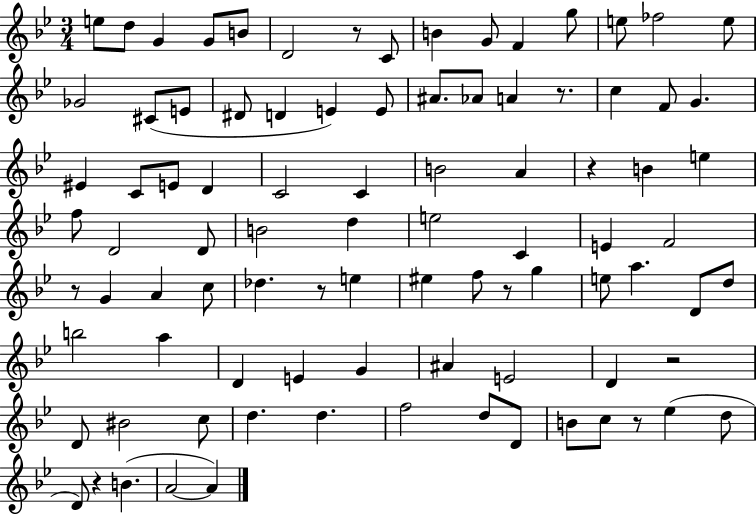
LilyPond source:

{
  \clef treble
  \numericTimeSignature
  \time 3/4
  \key bes \major
  e''8 d''8 g'4 g'8 b'8 | d'2 r8 c'8 | b'4 g'8 f'4 g''8 | e''8 fes''2 e''8 | \break ges'2 cis'8( e'8 | dis'8 d'4 e'4) e'8 | ais'8. aes'8 a'4 r8. | c''4 f'8 g'4. | \break eis'4 c'8 e'8 d'4 | c'2 c'4 | b'2 a'4 | r4 b'4 e''4 | \break f''8 d'2 d'8 | b'2 d''4 | e''2 c'4 | e'4 f'2 | \break r8 g'4 a'4 c''8 | des''4. r8 e''4 | eis''4 f''8 r8 g''4 | e''8 a''4. d'8 d''8 | \break b''2 a''4 | d'4 e'4 g'4 | ais'4 e'2 | d'4 r2 | \break d'8 bis'2 c''8 | d''4. d''4. | f''2 d''8 d'8 | b'8 c''8 r8 ees''4( d''8 | \break d'8) r4 b'4.( | a'2~ a'4) | \bar "|."
}